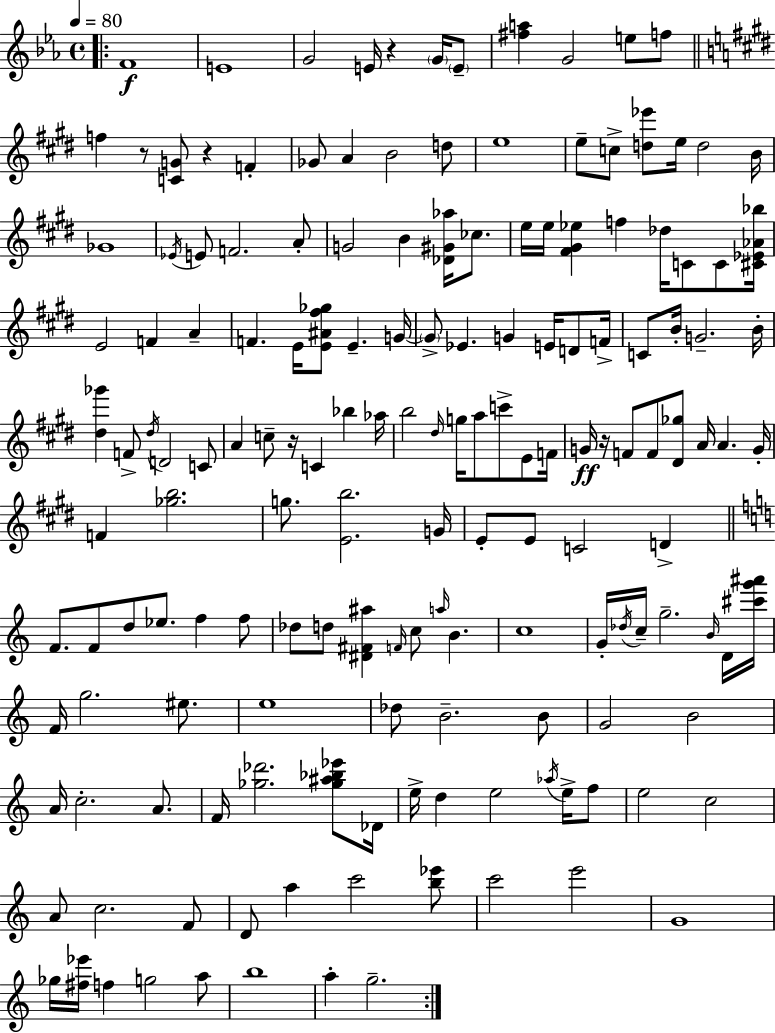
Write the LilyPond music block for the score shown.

{
  \clef treble
  \time 4/4
  \defaultTimeSignature
  \key c \minor
  \tempo 4 = 80
  \repeat volta 2 { \bar ".|:" f'1\f | e'1 | g'2 e'16 r4 \parenthesize g'16 \parenthesize e'8-- | <fis'' a''>4 g'2 e''8 f''8 | \break \bar "||" \break \key e \major f''4 r8 <c' g'>8 r4 f'4-. | ges'8 a'4 b'2 d''8 | e''1 | e''8-- c''8-> <d'' ees'''>8 e''16 d''2 b'16 | \break ges'1 | \acciaccatura { ees'16 } e'8 f'2. a'8-. | g'2 b'4 <des' gis' aes''>16 ces''8. | e''16 e''16 <fis' gis' ees''>4 f''4 des''16 c'8 c'8 <cis' ees' aes' bes''>16 | \break e'2 f'4 a'4-- | f'4. e'16 <e' ais' fis'' ges''>8 e'4.-- g'16~ | \parenthesize g'8-> ees'4. g'4 e'16 d'8 f'16-> | c'8 b'16-. g'2.-- b'16-. | \break <dis'' ges'''>4 f'8-> \acciaccatura { dis''16 } d'2 c'8 | a'4 c''8-- r16 c'4 bes''4 aes''16 | b''2 \grace { dis''16 } g''16 a''8 c'''8-> e'8 f'16 | g'16\ff r16 f'8 f'8 <dis' ges''>8 a'16 a'4. g'16-. | \break f'4 <ges'' b''>2. | g''8. <e' b''>2. g'16 | e'8-. e'8 c'2 d'4-> | \bar "||" \break \key c \major f'8. f'8 d''8 ees''8. f''4 f''8 | des''8 d''8 <dis' fis' ais''>4 \grace { f'16 } c''8 \grace { a''16 } b'4. | c''1 | g'16-. \acciaccatura { des''16 } c''16-- g''2.-- \grace { b'16 } d'16 <cis''' g''' ais'''>16 | \break f'16 g''2. eis''8. | e''1 | des''8 b'2.-- b'8 | g'2 b'2 | \break a'16 c''2.-. a'8. | f'16 <ges'' des'''>2. <ges'' ais'' bes'' ees'''>8 des'16 | e''16-> d''4 e''2 \acciaccatura { aes''16 } e''16-> f''8 | e''2 c''2 | \break a'8 c''2. f'8 | d'8 a''4 c'''2 <b'' ees'''>8 | c'''2 e'''2 | g'1 | \break ges''16 <fis'' ees'''>16 f''4 g''2 a''8 | b''1 | a''4-. g''2.-- | }
}